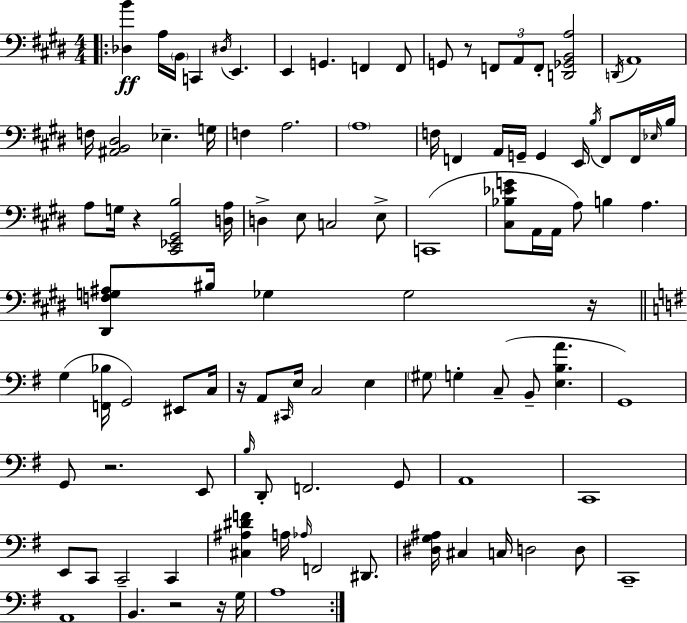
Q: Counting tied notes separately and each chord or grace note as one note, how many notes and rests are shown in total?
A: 104